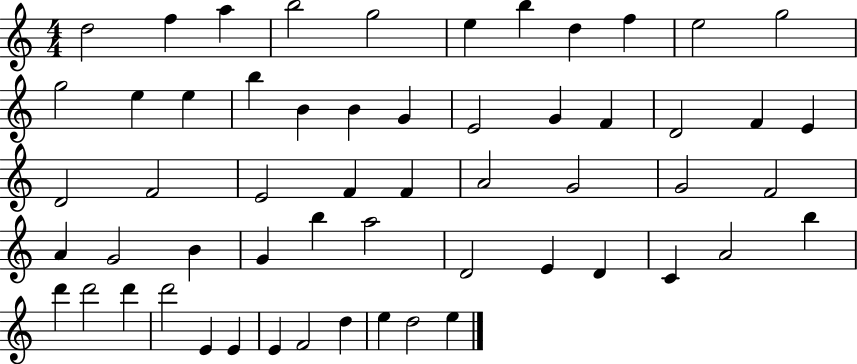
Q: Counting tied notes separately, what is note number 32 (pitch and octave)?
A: G4